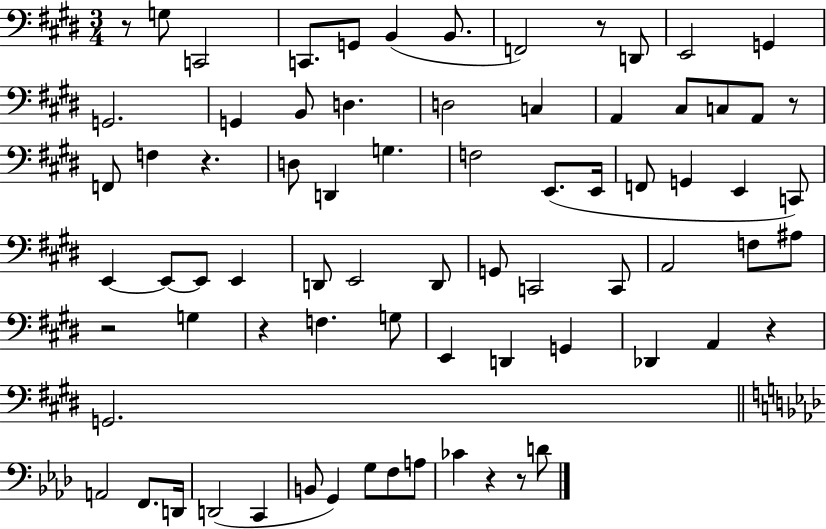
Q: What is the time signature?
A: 3/4